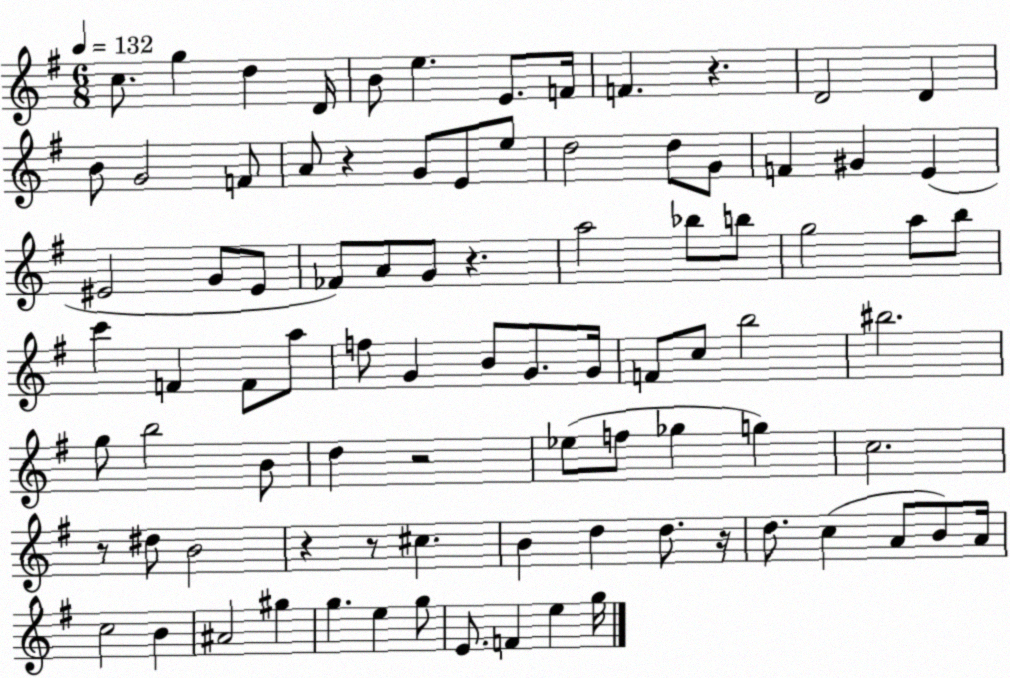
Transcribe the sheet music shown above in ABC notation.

X:1
T:
M:6/8
L:1/8
Q:1/4=132
K:G
c3/2 g2 d2 D/2 | B e3 E3/2 =F/2 | =F3 z3 | D4 D2 |
B G4 =F | A z2 G E e | d4 d G | =F2 ^G2 (E2 |
^E4 G ^E | _F) A G z3 | a4 _b =b | g4 a b |
c'2 =F2 =F a | =f G2 B G3/2 G/2 | =F c b4 | ^b6 |
g b4 B | d2 z4 | (_e =f _g2 =g2) | c6 |
z ^d B4 | z2 z ^c3 | B2 d2 d3/2 z/2 | d3/2 (c2 A B) A/2 |
c4 B2 | ^A4 ^g2 | g3 e2 g | E3/2 =F2 e2 g/2 |]